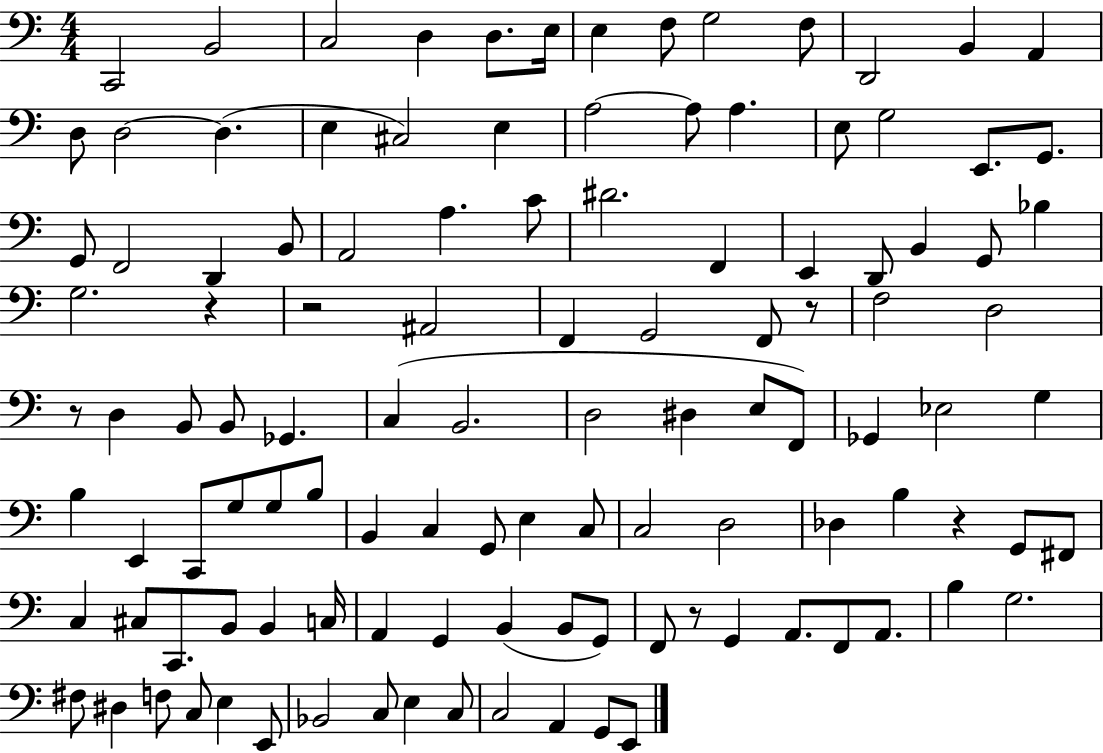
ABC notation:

X:1
T:
M:4/4
L:1/8
K:C clef=bass
C,,4 B,,4 | C,4 D,2 D,3/2 E,/2 | E,2 F, G,4 F, | D,,4 B,,2 A,,2 |
D, D,4- (D,3 | E,2 ^C,4) E,2 | A,4- A, A,3 | E, G,4 E,,3/2 G,,3/2 |
G,, F,,4 D,,2 B,, | A,,4 A,3 C | ^D6 F,,2 | E,,2 D,, B,,2 G,, _B,2 |
G,6 z2 | z4 ^A,,4 | F,,2 G,,4 F,, z | F,4 D,4 |
z D,2 B,, B,, _G,,3 | (C,2 B,,6 | D,4 ^D,2 E, F,,) | _G,,2 _E,4 =G,2 |
B,2 E,,2 C,, G, G, B, | B,,2 C,2 G,, E,2 C, | C,4 D,4 | _D,2 B,2 z2 G,, ^F,, |
C,2 ^C, =C,,3/2 B,, B,,2 =C,/2 | A,,2 G,,2 (B,,2 B,, G,,) | F,, z G,,2 A,,3/2 F,, A,,3/2 | B,2 G,6 |
^F, ^D,2 =F, C, E,2 E,, | _B,,4 C, E,2 C, | C,4 A,,2 G,, E,, |]